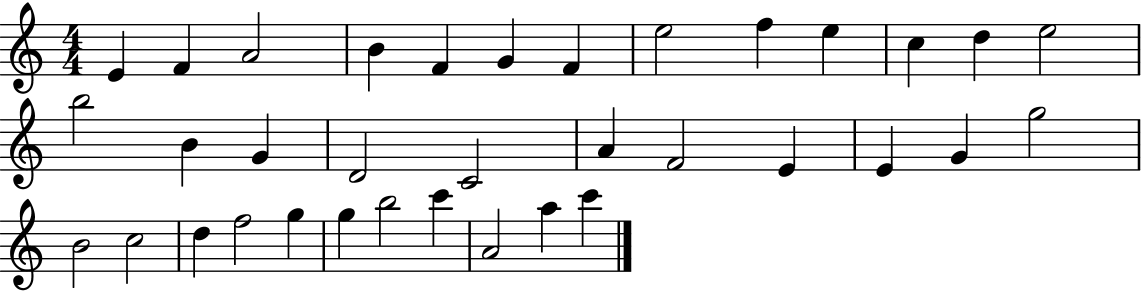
X:1
T:
M:4/4
L:1/8
K:C
E2 F2 A4 | B2 F2 G2 F2 | e4 f2 e2 | c2 d2 e4 |
b4 B2 G2 | D4 C4 | A2 F4 E2 | E2 G2 g4 |
B4 c4 | d2 f4 g2 | g2 b4 c'2 | A4 a2 c'2 |]